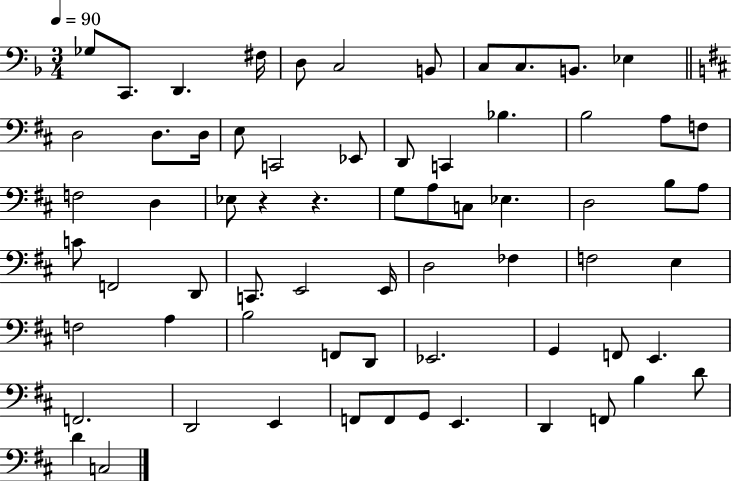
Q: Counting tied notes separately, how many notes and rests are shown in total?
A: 67